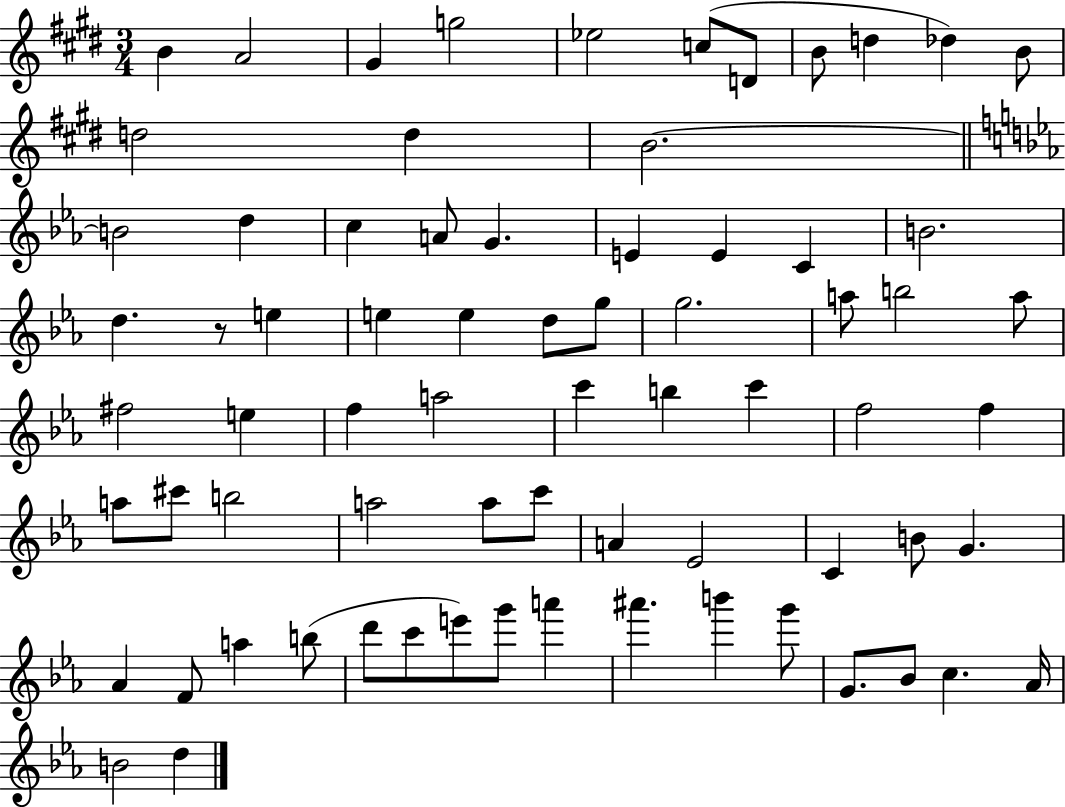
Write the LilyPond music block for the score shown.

{
  \clef treble
  \numericTimeSignature
  \time 3/4
  \key e \major
  b'4 a'2 | gis'4 g''2 | ees''2 c''8( d'8 | b'8 d''4 des''4) b'8 | \break d''2 d''4 | b'2.~ | \bar "||" \break \key c \minor b'2 d''4 | c''4 a'8 g'4. | e'4 e'4 c'4 | b'2. | \break d''4. r8 e''4 | e''4 e''4 d''8 g''8 | g''2. | a''8 b''2 a''8 | \break fis''2 e''4 | f''4 a''2 | c'''4 b''4 c'''4 | f''2 f''4 | \break a''8 cis'''8 b''2 | a''2 a''8 c'''8 | a'4 ees'2 | c'4 b'8 g'4. | \break aes'4 f'8 a''4 b''8( | d'''8 c'''8 e'''8) g'''8 a'''4 | ais'''4. b'''4 g'''8 | g'8. bes'8 c''4. aes'16 | \break b'2 d''4 | \bar "|."
}